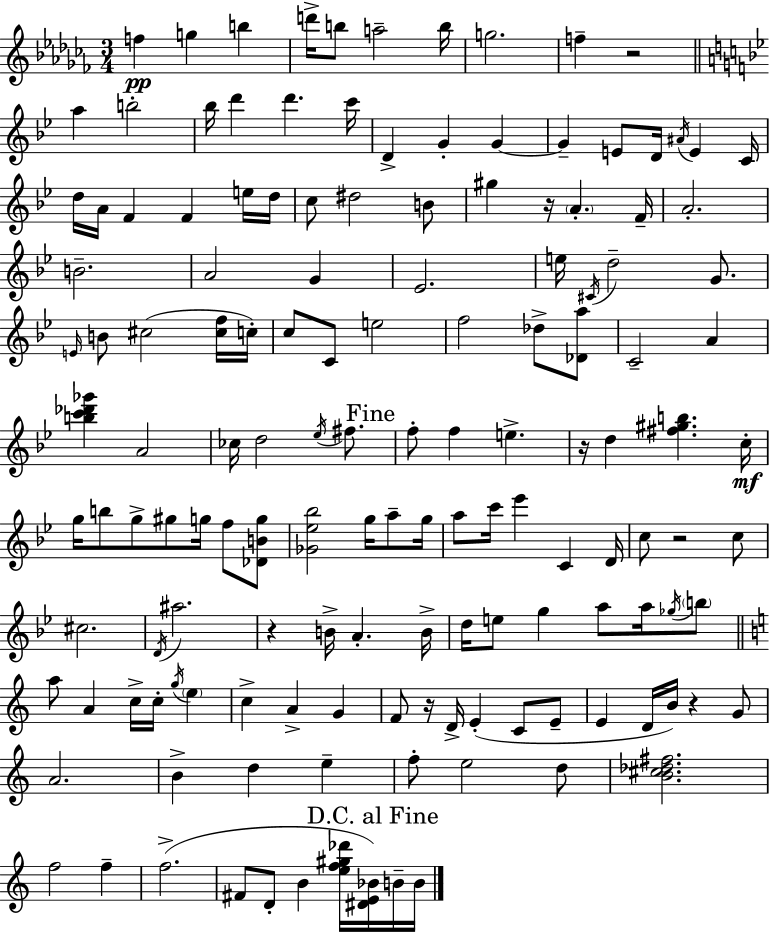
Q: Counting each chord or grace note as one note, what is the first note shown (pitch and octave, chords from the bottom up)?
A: F5